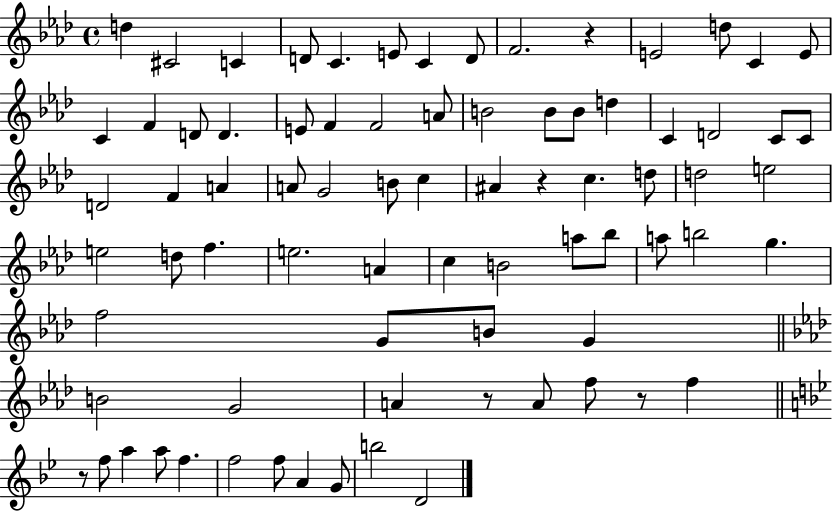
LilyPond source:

{
  \clef treble
  \time 4/4
  \defaultTimeSignature
  \key aes \major
  d''4 cis'2 c'4 | d'8 c'4. e'8 c'4 d'8 | f'2. r4 | e'2 d''8 c'4 e'8 | \break c'4 f'4 d'8 d'4. | e'8 f'4 f'2 a'8 | b'2 b'8 b'8 d''4 | c'4 d'2 c'8 c'8 | \break d'2 f'4 a'4 | a'8 g'2 b'8 c''4 | ais'4 r4 c''4. d''8 | d''2 e''2 | \break e''2 d''8 f''4. | e''2. a'4 | c''4 b'2 a''8 bes''8 | a''8 b''2 g''4. | \break f''2 g'8 b'8 g'4 | \bar "||" \break \key aes \major b'2 g'2 | a'4 r8 a'8 f''8 r8 f''4 | \bar "||" \break \key bes \major r8 f''8 a''4 a''8 f''4. | f''2 f''8 a'4 g'8 | b''2 d'2 | \bar "|."
}